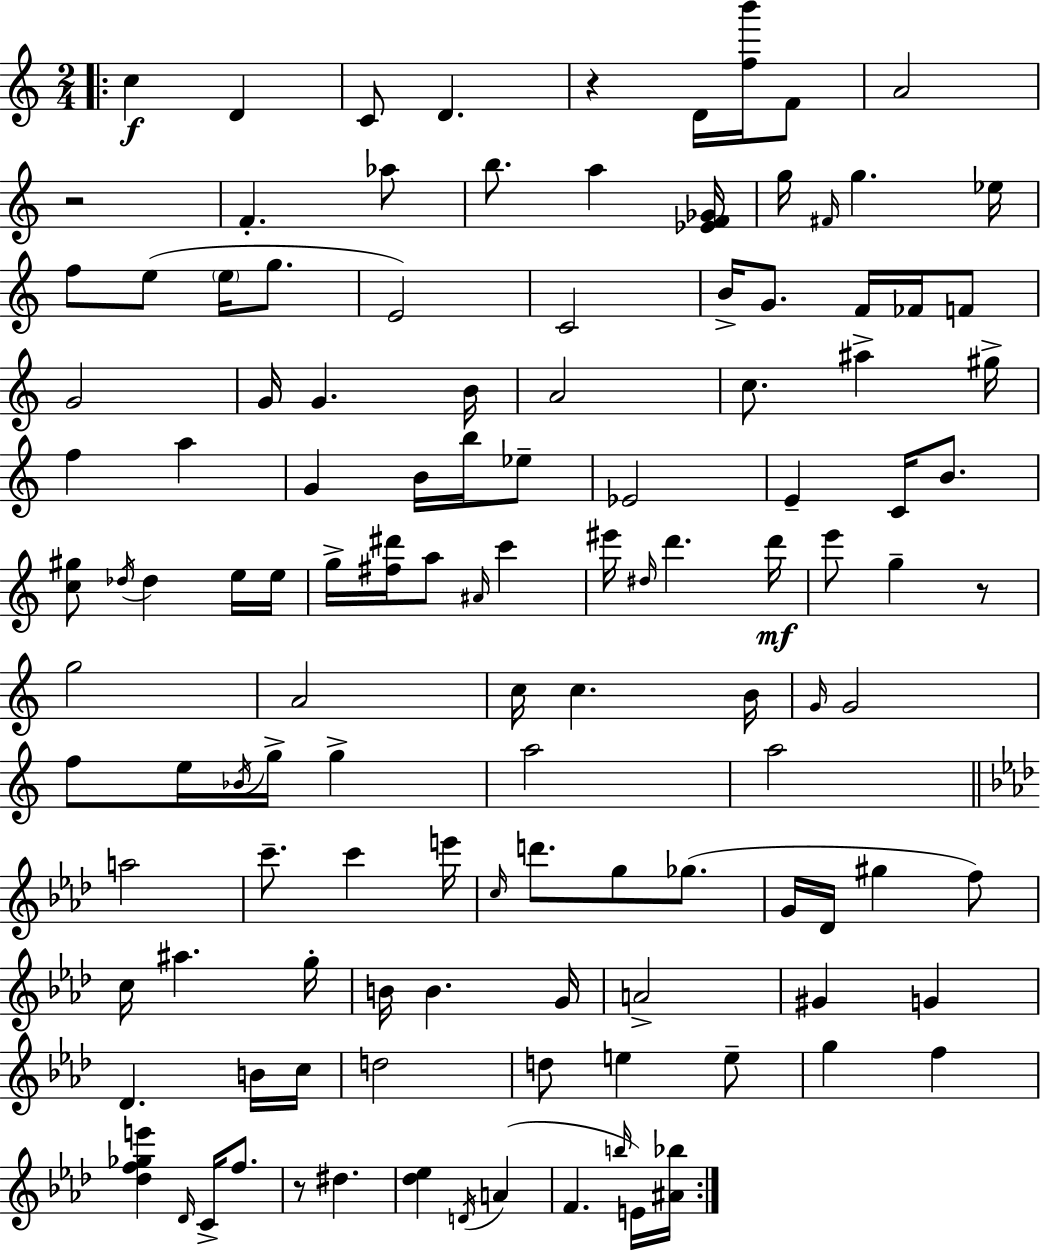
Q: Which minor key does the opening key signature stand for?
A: A minor